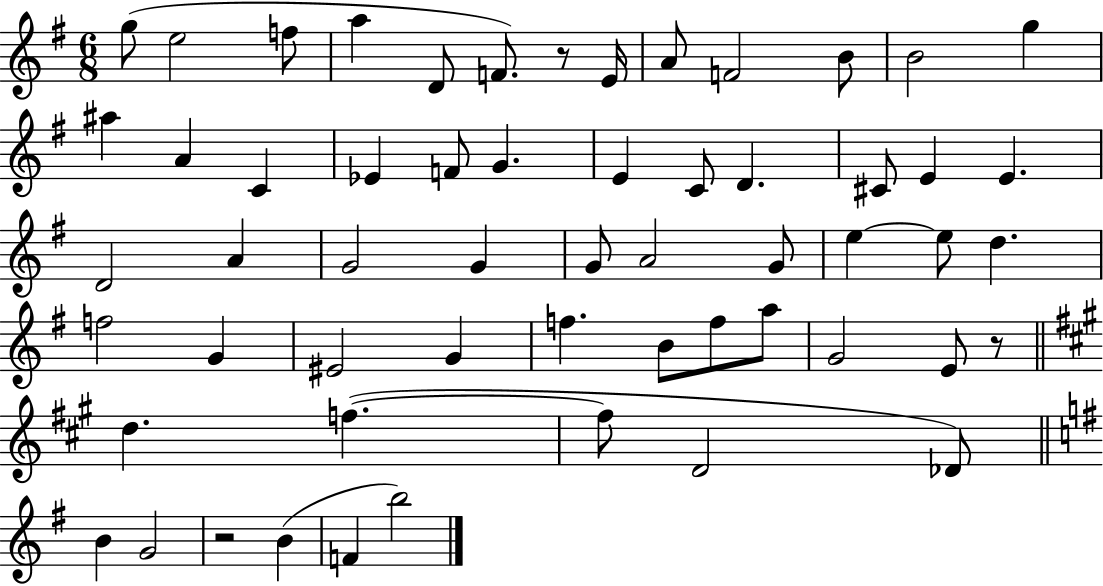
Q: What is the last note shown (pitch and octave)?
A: B5